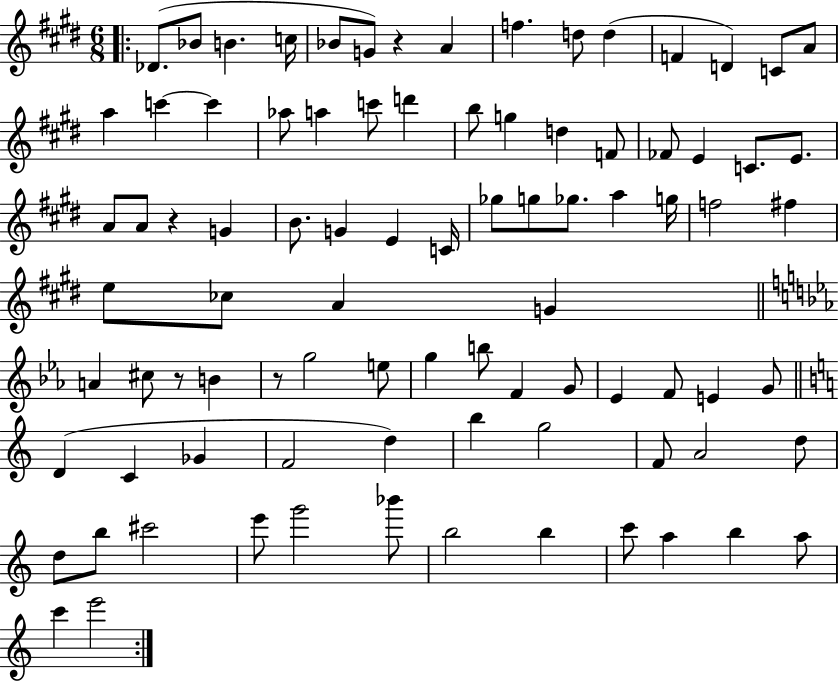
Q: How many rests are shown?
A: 4